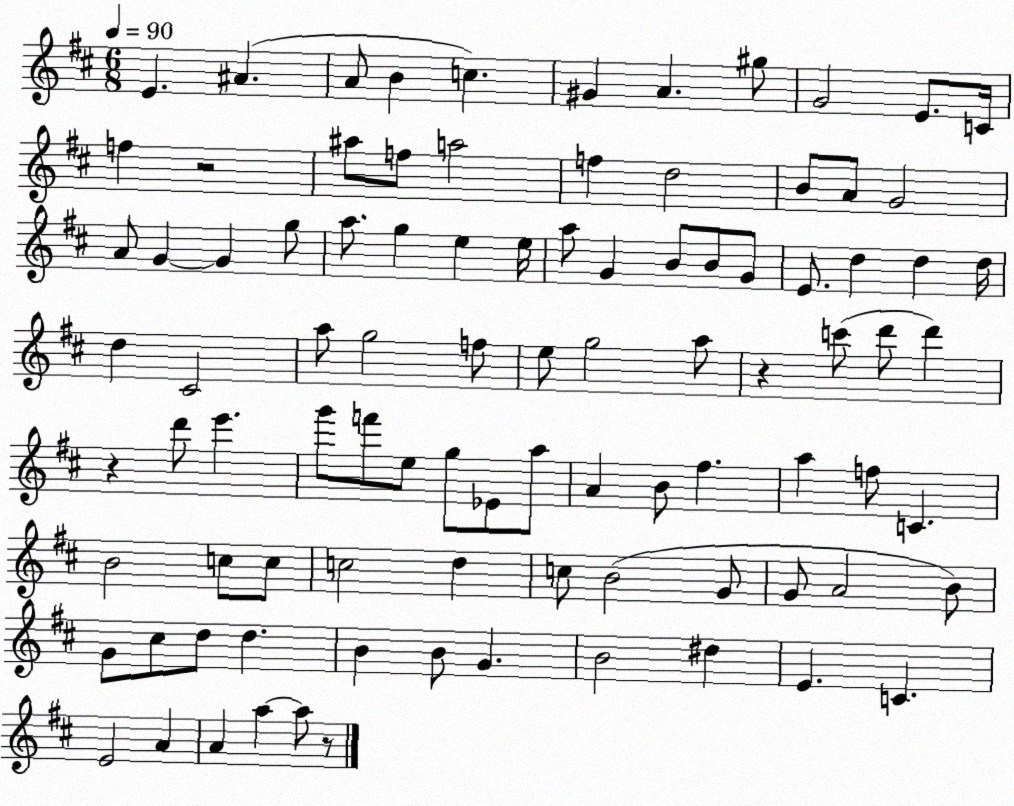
X:1
T:
M:6/8
L:1/8
Q:1/4=90
K:D
E3 (^A3 | A B2 =c3) | ^G2 A3 ^g | G4 E3/2 =C/2 |
=f2 z4 | ^a =f =a4 | =f2 d4 | B A G4 |
A G2- G2 g | a3/2 g2 e2 e/2 | a G2 B B G | E3/2 d2 d2 d/2 |
d2 C4 | a g4 =f | e g4 a | z2 (=c' d' d'2) |
z2 d' e'3 | g' =f' e g _E a | A2 B f3 | a2 =f =C3 |
B4 =c =c | =c4 d2 | =c (B4 G | G A4 B) |
G c d d3 | B2 B G3 | B4 ^d2 | E3 =C3 |
E4 A2 | A2 a2- a z |]